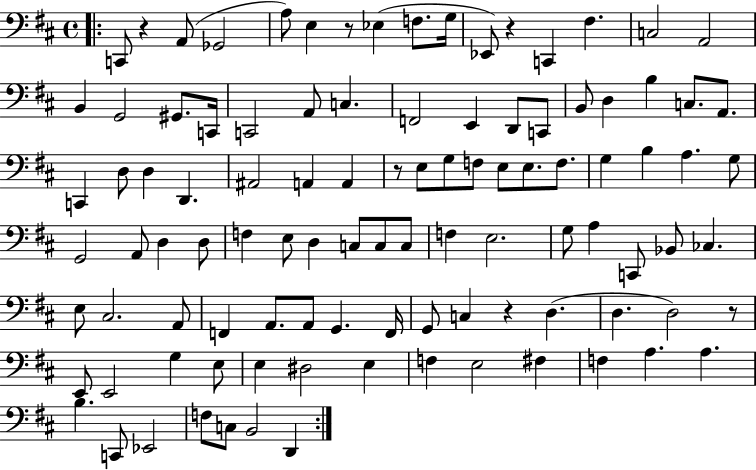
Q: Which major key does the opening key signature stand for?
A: D major